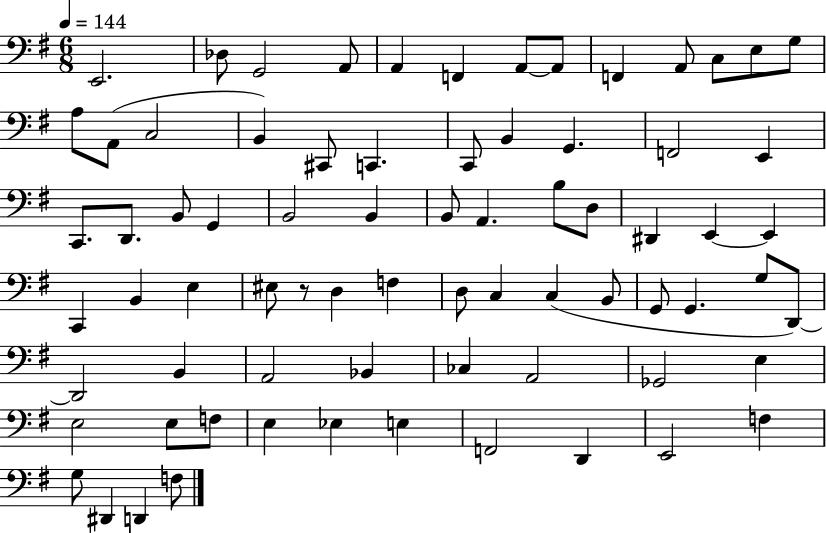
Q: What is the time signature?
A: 6/8